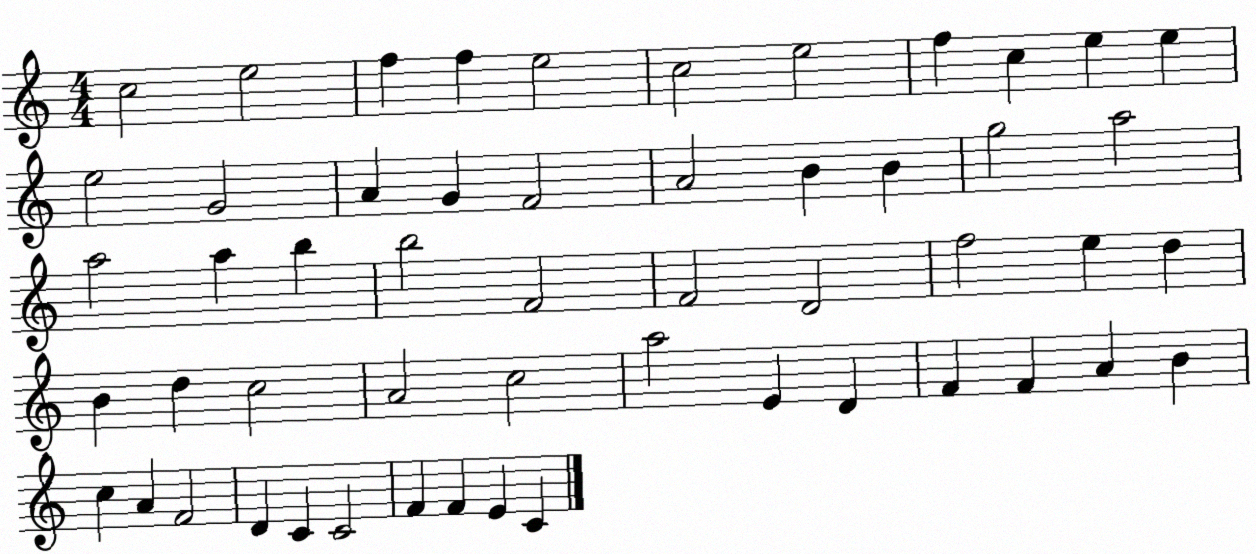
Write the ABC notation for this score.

X:1
T:
M:4/4
L:1/8
K:C
c4 e4 | f2 f2 e4 | c4 e4 | f2 c2 e2 e2 |
e4 G4 | A2 G2 F4 | A4 B2 B2 | g4 a4 |
a4 a2 b2 | b4 F4 | F4 D4 | f4 e2 d2 |
B2 d2 c4 | A4 c4 | a4 E2 D2 | F2 F2 A2 B2 |
c2 A2 F4 | D2 C2 C4 | F2 F2 E2 C2 |]